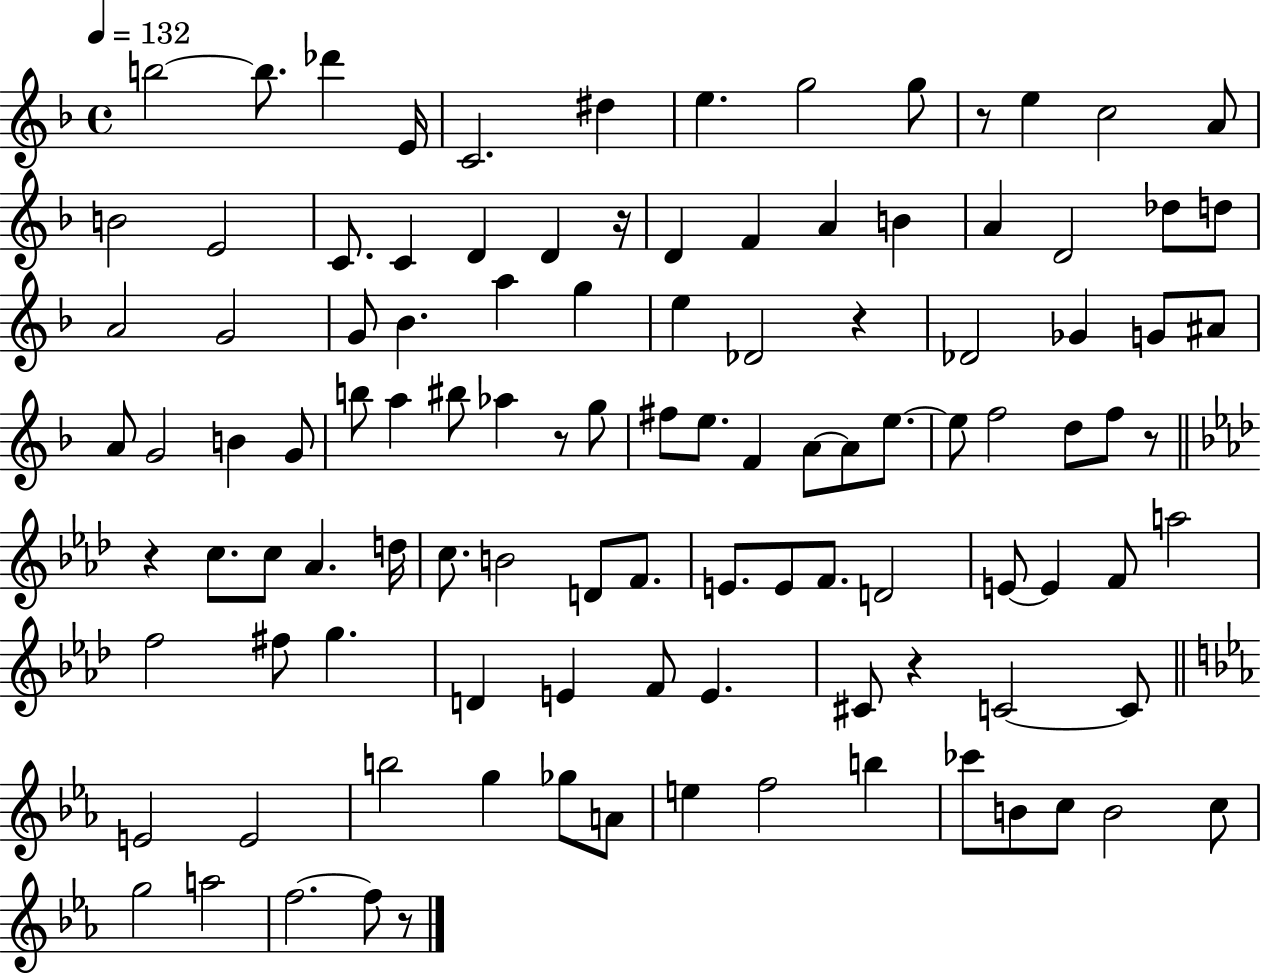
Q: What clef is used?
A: treble